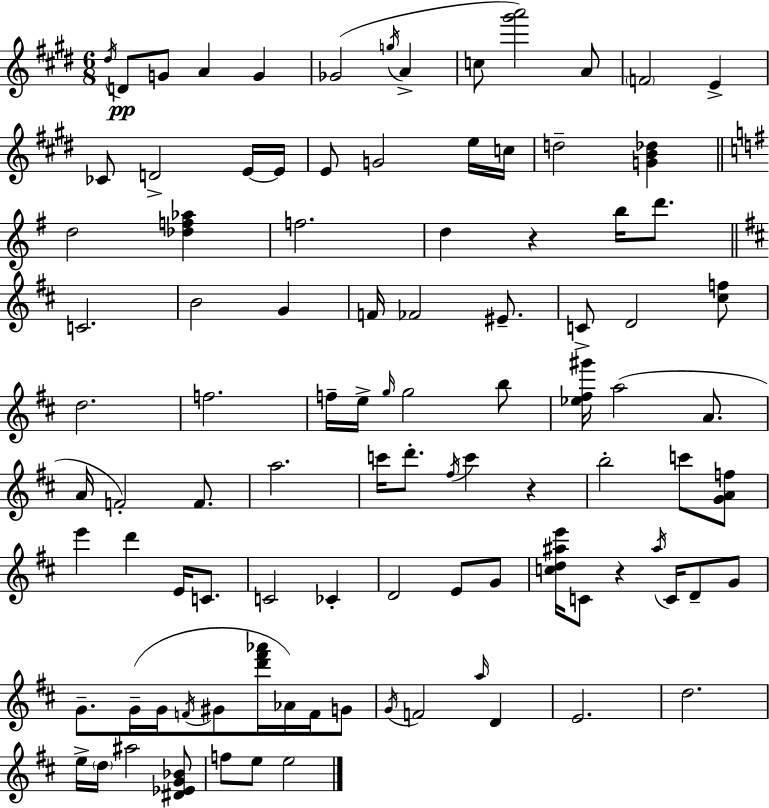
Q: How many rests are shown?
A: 3